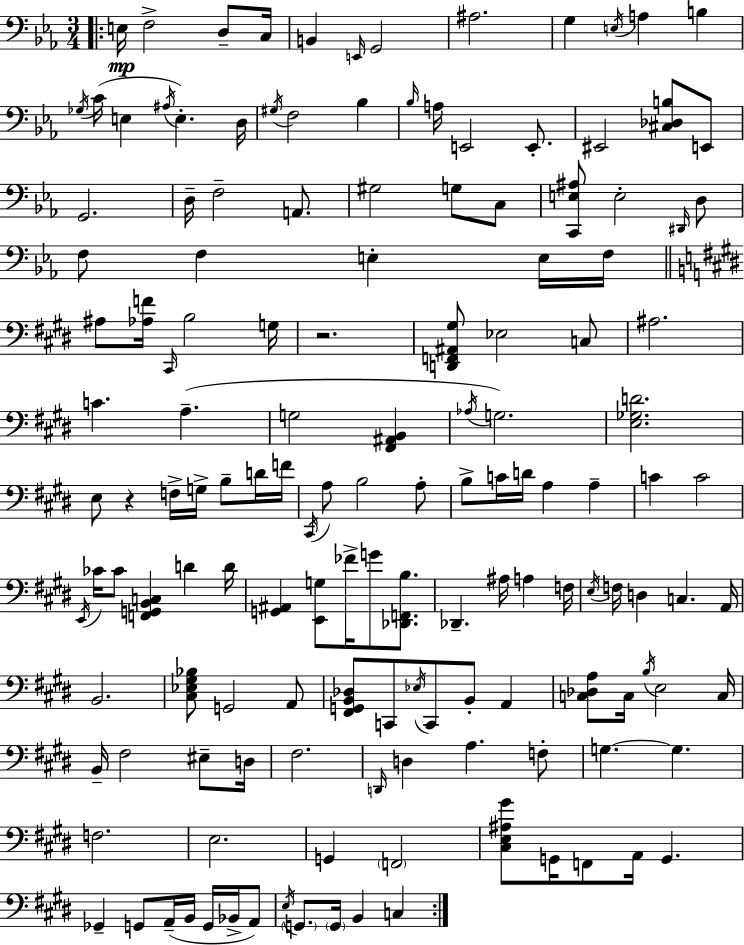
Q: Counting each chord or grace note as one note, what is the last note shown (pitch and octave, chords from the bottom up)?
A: C3